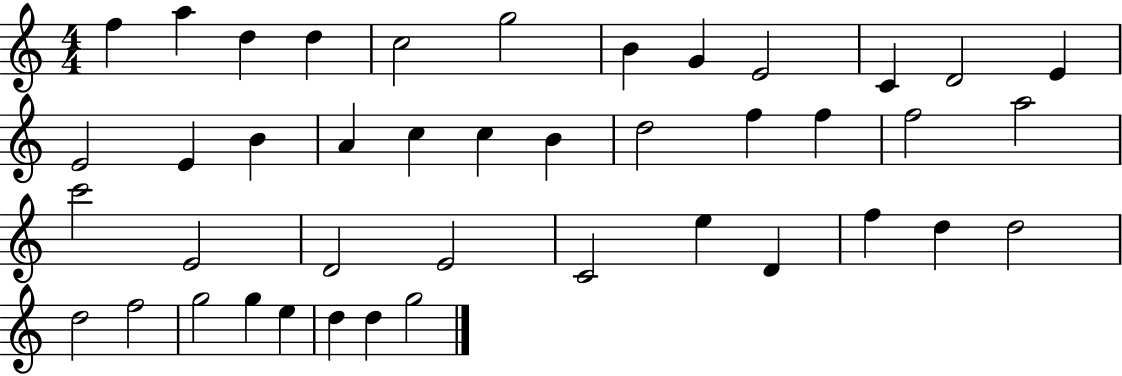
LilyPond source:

{
  \clef treble
  \numericTimeSignature
  \time 4/4
  \key c \major
  f''4 a''4 d''4 d''4 | c''2 g''2 | b'4 g'4 e'2 | c'4 d'2 e'4 | \break e'2 e'4 b'4 | a'4 c''4 c''4 b'4 | d''2 f''4 f''4 | f''2 a''2 | \break c'''2 e'2 | d'2 e'2 | c'2 e''4 d'4 | f''4 d''4 d''2 | \break d''2 f''2 | g''2 g''4 e''4 | d''4 d''4 g''2 | \bar "|."
}